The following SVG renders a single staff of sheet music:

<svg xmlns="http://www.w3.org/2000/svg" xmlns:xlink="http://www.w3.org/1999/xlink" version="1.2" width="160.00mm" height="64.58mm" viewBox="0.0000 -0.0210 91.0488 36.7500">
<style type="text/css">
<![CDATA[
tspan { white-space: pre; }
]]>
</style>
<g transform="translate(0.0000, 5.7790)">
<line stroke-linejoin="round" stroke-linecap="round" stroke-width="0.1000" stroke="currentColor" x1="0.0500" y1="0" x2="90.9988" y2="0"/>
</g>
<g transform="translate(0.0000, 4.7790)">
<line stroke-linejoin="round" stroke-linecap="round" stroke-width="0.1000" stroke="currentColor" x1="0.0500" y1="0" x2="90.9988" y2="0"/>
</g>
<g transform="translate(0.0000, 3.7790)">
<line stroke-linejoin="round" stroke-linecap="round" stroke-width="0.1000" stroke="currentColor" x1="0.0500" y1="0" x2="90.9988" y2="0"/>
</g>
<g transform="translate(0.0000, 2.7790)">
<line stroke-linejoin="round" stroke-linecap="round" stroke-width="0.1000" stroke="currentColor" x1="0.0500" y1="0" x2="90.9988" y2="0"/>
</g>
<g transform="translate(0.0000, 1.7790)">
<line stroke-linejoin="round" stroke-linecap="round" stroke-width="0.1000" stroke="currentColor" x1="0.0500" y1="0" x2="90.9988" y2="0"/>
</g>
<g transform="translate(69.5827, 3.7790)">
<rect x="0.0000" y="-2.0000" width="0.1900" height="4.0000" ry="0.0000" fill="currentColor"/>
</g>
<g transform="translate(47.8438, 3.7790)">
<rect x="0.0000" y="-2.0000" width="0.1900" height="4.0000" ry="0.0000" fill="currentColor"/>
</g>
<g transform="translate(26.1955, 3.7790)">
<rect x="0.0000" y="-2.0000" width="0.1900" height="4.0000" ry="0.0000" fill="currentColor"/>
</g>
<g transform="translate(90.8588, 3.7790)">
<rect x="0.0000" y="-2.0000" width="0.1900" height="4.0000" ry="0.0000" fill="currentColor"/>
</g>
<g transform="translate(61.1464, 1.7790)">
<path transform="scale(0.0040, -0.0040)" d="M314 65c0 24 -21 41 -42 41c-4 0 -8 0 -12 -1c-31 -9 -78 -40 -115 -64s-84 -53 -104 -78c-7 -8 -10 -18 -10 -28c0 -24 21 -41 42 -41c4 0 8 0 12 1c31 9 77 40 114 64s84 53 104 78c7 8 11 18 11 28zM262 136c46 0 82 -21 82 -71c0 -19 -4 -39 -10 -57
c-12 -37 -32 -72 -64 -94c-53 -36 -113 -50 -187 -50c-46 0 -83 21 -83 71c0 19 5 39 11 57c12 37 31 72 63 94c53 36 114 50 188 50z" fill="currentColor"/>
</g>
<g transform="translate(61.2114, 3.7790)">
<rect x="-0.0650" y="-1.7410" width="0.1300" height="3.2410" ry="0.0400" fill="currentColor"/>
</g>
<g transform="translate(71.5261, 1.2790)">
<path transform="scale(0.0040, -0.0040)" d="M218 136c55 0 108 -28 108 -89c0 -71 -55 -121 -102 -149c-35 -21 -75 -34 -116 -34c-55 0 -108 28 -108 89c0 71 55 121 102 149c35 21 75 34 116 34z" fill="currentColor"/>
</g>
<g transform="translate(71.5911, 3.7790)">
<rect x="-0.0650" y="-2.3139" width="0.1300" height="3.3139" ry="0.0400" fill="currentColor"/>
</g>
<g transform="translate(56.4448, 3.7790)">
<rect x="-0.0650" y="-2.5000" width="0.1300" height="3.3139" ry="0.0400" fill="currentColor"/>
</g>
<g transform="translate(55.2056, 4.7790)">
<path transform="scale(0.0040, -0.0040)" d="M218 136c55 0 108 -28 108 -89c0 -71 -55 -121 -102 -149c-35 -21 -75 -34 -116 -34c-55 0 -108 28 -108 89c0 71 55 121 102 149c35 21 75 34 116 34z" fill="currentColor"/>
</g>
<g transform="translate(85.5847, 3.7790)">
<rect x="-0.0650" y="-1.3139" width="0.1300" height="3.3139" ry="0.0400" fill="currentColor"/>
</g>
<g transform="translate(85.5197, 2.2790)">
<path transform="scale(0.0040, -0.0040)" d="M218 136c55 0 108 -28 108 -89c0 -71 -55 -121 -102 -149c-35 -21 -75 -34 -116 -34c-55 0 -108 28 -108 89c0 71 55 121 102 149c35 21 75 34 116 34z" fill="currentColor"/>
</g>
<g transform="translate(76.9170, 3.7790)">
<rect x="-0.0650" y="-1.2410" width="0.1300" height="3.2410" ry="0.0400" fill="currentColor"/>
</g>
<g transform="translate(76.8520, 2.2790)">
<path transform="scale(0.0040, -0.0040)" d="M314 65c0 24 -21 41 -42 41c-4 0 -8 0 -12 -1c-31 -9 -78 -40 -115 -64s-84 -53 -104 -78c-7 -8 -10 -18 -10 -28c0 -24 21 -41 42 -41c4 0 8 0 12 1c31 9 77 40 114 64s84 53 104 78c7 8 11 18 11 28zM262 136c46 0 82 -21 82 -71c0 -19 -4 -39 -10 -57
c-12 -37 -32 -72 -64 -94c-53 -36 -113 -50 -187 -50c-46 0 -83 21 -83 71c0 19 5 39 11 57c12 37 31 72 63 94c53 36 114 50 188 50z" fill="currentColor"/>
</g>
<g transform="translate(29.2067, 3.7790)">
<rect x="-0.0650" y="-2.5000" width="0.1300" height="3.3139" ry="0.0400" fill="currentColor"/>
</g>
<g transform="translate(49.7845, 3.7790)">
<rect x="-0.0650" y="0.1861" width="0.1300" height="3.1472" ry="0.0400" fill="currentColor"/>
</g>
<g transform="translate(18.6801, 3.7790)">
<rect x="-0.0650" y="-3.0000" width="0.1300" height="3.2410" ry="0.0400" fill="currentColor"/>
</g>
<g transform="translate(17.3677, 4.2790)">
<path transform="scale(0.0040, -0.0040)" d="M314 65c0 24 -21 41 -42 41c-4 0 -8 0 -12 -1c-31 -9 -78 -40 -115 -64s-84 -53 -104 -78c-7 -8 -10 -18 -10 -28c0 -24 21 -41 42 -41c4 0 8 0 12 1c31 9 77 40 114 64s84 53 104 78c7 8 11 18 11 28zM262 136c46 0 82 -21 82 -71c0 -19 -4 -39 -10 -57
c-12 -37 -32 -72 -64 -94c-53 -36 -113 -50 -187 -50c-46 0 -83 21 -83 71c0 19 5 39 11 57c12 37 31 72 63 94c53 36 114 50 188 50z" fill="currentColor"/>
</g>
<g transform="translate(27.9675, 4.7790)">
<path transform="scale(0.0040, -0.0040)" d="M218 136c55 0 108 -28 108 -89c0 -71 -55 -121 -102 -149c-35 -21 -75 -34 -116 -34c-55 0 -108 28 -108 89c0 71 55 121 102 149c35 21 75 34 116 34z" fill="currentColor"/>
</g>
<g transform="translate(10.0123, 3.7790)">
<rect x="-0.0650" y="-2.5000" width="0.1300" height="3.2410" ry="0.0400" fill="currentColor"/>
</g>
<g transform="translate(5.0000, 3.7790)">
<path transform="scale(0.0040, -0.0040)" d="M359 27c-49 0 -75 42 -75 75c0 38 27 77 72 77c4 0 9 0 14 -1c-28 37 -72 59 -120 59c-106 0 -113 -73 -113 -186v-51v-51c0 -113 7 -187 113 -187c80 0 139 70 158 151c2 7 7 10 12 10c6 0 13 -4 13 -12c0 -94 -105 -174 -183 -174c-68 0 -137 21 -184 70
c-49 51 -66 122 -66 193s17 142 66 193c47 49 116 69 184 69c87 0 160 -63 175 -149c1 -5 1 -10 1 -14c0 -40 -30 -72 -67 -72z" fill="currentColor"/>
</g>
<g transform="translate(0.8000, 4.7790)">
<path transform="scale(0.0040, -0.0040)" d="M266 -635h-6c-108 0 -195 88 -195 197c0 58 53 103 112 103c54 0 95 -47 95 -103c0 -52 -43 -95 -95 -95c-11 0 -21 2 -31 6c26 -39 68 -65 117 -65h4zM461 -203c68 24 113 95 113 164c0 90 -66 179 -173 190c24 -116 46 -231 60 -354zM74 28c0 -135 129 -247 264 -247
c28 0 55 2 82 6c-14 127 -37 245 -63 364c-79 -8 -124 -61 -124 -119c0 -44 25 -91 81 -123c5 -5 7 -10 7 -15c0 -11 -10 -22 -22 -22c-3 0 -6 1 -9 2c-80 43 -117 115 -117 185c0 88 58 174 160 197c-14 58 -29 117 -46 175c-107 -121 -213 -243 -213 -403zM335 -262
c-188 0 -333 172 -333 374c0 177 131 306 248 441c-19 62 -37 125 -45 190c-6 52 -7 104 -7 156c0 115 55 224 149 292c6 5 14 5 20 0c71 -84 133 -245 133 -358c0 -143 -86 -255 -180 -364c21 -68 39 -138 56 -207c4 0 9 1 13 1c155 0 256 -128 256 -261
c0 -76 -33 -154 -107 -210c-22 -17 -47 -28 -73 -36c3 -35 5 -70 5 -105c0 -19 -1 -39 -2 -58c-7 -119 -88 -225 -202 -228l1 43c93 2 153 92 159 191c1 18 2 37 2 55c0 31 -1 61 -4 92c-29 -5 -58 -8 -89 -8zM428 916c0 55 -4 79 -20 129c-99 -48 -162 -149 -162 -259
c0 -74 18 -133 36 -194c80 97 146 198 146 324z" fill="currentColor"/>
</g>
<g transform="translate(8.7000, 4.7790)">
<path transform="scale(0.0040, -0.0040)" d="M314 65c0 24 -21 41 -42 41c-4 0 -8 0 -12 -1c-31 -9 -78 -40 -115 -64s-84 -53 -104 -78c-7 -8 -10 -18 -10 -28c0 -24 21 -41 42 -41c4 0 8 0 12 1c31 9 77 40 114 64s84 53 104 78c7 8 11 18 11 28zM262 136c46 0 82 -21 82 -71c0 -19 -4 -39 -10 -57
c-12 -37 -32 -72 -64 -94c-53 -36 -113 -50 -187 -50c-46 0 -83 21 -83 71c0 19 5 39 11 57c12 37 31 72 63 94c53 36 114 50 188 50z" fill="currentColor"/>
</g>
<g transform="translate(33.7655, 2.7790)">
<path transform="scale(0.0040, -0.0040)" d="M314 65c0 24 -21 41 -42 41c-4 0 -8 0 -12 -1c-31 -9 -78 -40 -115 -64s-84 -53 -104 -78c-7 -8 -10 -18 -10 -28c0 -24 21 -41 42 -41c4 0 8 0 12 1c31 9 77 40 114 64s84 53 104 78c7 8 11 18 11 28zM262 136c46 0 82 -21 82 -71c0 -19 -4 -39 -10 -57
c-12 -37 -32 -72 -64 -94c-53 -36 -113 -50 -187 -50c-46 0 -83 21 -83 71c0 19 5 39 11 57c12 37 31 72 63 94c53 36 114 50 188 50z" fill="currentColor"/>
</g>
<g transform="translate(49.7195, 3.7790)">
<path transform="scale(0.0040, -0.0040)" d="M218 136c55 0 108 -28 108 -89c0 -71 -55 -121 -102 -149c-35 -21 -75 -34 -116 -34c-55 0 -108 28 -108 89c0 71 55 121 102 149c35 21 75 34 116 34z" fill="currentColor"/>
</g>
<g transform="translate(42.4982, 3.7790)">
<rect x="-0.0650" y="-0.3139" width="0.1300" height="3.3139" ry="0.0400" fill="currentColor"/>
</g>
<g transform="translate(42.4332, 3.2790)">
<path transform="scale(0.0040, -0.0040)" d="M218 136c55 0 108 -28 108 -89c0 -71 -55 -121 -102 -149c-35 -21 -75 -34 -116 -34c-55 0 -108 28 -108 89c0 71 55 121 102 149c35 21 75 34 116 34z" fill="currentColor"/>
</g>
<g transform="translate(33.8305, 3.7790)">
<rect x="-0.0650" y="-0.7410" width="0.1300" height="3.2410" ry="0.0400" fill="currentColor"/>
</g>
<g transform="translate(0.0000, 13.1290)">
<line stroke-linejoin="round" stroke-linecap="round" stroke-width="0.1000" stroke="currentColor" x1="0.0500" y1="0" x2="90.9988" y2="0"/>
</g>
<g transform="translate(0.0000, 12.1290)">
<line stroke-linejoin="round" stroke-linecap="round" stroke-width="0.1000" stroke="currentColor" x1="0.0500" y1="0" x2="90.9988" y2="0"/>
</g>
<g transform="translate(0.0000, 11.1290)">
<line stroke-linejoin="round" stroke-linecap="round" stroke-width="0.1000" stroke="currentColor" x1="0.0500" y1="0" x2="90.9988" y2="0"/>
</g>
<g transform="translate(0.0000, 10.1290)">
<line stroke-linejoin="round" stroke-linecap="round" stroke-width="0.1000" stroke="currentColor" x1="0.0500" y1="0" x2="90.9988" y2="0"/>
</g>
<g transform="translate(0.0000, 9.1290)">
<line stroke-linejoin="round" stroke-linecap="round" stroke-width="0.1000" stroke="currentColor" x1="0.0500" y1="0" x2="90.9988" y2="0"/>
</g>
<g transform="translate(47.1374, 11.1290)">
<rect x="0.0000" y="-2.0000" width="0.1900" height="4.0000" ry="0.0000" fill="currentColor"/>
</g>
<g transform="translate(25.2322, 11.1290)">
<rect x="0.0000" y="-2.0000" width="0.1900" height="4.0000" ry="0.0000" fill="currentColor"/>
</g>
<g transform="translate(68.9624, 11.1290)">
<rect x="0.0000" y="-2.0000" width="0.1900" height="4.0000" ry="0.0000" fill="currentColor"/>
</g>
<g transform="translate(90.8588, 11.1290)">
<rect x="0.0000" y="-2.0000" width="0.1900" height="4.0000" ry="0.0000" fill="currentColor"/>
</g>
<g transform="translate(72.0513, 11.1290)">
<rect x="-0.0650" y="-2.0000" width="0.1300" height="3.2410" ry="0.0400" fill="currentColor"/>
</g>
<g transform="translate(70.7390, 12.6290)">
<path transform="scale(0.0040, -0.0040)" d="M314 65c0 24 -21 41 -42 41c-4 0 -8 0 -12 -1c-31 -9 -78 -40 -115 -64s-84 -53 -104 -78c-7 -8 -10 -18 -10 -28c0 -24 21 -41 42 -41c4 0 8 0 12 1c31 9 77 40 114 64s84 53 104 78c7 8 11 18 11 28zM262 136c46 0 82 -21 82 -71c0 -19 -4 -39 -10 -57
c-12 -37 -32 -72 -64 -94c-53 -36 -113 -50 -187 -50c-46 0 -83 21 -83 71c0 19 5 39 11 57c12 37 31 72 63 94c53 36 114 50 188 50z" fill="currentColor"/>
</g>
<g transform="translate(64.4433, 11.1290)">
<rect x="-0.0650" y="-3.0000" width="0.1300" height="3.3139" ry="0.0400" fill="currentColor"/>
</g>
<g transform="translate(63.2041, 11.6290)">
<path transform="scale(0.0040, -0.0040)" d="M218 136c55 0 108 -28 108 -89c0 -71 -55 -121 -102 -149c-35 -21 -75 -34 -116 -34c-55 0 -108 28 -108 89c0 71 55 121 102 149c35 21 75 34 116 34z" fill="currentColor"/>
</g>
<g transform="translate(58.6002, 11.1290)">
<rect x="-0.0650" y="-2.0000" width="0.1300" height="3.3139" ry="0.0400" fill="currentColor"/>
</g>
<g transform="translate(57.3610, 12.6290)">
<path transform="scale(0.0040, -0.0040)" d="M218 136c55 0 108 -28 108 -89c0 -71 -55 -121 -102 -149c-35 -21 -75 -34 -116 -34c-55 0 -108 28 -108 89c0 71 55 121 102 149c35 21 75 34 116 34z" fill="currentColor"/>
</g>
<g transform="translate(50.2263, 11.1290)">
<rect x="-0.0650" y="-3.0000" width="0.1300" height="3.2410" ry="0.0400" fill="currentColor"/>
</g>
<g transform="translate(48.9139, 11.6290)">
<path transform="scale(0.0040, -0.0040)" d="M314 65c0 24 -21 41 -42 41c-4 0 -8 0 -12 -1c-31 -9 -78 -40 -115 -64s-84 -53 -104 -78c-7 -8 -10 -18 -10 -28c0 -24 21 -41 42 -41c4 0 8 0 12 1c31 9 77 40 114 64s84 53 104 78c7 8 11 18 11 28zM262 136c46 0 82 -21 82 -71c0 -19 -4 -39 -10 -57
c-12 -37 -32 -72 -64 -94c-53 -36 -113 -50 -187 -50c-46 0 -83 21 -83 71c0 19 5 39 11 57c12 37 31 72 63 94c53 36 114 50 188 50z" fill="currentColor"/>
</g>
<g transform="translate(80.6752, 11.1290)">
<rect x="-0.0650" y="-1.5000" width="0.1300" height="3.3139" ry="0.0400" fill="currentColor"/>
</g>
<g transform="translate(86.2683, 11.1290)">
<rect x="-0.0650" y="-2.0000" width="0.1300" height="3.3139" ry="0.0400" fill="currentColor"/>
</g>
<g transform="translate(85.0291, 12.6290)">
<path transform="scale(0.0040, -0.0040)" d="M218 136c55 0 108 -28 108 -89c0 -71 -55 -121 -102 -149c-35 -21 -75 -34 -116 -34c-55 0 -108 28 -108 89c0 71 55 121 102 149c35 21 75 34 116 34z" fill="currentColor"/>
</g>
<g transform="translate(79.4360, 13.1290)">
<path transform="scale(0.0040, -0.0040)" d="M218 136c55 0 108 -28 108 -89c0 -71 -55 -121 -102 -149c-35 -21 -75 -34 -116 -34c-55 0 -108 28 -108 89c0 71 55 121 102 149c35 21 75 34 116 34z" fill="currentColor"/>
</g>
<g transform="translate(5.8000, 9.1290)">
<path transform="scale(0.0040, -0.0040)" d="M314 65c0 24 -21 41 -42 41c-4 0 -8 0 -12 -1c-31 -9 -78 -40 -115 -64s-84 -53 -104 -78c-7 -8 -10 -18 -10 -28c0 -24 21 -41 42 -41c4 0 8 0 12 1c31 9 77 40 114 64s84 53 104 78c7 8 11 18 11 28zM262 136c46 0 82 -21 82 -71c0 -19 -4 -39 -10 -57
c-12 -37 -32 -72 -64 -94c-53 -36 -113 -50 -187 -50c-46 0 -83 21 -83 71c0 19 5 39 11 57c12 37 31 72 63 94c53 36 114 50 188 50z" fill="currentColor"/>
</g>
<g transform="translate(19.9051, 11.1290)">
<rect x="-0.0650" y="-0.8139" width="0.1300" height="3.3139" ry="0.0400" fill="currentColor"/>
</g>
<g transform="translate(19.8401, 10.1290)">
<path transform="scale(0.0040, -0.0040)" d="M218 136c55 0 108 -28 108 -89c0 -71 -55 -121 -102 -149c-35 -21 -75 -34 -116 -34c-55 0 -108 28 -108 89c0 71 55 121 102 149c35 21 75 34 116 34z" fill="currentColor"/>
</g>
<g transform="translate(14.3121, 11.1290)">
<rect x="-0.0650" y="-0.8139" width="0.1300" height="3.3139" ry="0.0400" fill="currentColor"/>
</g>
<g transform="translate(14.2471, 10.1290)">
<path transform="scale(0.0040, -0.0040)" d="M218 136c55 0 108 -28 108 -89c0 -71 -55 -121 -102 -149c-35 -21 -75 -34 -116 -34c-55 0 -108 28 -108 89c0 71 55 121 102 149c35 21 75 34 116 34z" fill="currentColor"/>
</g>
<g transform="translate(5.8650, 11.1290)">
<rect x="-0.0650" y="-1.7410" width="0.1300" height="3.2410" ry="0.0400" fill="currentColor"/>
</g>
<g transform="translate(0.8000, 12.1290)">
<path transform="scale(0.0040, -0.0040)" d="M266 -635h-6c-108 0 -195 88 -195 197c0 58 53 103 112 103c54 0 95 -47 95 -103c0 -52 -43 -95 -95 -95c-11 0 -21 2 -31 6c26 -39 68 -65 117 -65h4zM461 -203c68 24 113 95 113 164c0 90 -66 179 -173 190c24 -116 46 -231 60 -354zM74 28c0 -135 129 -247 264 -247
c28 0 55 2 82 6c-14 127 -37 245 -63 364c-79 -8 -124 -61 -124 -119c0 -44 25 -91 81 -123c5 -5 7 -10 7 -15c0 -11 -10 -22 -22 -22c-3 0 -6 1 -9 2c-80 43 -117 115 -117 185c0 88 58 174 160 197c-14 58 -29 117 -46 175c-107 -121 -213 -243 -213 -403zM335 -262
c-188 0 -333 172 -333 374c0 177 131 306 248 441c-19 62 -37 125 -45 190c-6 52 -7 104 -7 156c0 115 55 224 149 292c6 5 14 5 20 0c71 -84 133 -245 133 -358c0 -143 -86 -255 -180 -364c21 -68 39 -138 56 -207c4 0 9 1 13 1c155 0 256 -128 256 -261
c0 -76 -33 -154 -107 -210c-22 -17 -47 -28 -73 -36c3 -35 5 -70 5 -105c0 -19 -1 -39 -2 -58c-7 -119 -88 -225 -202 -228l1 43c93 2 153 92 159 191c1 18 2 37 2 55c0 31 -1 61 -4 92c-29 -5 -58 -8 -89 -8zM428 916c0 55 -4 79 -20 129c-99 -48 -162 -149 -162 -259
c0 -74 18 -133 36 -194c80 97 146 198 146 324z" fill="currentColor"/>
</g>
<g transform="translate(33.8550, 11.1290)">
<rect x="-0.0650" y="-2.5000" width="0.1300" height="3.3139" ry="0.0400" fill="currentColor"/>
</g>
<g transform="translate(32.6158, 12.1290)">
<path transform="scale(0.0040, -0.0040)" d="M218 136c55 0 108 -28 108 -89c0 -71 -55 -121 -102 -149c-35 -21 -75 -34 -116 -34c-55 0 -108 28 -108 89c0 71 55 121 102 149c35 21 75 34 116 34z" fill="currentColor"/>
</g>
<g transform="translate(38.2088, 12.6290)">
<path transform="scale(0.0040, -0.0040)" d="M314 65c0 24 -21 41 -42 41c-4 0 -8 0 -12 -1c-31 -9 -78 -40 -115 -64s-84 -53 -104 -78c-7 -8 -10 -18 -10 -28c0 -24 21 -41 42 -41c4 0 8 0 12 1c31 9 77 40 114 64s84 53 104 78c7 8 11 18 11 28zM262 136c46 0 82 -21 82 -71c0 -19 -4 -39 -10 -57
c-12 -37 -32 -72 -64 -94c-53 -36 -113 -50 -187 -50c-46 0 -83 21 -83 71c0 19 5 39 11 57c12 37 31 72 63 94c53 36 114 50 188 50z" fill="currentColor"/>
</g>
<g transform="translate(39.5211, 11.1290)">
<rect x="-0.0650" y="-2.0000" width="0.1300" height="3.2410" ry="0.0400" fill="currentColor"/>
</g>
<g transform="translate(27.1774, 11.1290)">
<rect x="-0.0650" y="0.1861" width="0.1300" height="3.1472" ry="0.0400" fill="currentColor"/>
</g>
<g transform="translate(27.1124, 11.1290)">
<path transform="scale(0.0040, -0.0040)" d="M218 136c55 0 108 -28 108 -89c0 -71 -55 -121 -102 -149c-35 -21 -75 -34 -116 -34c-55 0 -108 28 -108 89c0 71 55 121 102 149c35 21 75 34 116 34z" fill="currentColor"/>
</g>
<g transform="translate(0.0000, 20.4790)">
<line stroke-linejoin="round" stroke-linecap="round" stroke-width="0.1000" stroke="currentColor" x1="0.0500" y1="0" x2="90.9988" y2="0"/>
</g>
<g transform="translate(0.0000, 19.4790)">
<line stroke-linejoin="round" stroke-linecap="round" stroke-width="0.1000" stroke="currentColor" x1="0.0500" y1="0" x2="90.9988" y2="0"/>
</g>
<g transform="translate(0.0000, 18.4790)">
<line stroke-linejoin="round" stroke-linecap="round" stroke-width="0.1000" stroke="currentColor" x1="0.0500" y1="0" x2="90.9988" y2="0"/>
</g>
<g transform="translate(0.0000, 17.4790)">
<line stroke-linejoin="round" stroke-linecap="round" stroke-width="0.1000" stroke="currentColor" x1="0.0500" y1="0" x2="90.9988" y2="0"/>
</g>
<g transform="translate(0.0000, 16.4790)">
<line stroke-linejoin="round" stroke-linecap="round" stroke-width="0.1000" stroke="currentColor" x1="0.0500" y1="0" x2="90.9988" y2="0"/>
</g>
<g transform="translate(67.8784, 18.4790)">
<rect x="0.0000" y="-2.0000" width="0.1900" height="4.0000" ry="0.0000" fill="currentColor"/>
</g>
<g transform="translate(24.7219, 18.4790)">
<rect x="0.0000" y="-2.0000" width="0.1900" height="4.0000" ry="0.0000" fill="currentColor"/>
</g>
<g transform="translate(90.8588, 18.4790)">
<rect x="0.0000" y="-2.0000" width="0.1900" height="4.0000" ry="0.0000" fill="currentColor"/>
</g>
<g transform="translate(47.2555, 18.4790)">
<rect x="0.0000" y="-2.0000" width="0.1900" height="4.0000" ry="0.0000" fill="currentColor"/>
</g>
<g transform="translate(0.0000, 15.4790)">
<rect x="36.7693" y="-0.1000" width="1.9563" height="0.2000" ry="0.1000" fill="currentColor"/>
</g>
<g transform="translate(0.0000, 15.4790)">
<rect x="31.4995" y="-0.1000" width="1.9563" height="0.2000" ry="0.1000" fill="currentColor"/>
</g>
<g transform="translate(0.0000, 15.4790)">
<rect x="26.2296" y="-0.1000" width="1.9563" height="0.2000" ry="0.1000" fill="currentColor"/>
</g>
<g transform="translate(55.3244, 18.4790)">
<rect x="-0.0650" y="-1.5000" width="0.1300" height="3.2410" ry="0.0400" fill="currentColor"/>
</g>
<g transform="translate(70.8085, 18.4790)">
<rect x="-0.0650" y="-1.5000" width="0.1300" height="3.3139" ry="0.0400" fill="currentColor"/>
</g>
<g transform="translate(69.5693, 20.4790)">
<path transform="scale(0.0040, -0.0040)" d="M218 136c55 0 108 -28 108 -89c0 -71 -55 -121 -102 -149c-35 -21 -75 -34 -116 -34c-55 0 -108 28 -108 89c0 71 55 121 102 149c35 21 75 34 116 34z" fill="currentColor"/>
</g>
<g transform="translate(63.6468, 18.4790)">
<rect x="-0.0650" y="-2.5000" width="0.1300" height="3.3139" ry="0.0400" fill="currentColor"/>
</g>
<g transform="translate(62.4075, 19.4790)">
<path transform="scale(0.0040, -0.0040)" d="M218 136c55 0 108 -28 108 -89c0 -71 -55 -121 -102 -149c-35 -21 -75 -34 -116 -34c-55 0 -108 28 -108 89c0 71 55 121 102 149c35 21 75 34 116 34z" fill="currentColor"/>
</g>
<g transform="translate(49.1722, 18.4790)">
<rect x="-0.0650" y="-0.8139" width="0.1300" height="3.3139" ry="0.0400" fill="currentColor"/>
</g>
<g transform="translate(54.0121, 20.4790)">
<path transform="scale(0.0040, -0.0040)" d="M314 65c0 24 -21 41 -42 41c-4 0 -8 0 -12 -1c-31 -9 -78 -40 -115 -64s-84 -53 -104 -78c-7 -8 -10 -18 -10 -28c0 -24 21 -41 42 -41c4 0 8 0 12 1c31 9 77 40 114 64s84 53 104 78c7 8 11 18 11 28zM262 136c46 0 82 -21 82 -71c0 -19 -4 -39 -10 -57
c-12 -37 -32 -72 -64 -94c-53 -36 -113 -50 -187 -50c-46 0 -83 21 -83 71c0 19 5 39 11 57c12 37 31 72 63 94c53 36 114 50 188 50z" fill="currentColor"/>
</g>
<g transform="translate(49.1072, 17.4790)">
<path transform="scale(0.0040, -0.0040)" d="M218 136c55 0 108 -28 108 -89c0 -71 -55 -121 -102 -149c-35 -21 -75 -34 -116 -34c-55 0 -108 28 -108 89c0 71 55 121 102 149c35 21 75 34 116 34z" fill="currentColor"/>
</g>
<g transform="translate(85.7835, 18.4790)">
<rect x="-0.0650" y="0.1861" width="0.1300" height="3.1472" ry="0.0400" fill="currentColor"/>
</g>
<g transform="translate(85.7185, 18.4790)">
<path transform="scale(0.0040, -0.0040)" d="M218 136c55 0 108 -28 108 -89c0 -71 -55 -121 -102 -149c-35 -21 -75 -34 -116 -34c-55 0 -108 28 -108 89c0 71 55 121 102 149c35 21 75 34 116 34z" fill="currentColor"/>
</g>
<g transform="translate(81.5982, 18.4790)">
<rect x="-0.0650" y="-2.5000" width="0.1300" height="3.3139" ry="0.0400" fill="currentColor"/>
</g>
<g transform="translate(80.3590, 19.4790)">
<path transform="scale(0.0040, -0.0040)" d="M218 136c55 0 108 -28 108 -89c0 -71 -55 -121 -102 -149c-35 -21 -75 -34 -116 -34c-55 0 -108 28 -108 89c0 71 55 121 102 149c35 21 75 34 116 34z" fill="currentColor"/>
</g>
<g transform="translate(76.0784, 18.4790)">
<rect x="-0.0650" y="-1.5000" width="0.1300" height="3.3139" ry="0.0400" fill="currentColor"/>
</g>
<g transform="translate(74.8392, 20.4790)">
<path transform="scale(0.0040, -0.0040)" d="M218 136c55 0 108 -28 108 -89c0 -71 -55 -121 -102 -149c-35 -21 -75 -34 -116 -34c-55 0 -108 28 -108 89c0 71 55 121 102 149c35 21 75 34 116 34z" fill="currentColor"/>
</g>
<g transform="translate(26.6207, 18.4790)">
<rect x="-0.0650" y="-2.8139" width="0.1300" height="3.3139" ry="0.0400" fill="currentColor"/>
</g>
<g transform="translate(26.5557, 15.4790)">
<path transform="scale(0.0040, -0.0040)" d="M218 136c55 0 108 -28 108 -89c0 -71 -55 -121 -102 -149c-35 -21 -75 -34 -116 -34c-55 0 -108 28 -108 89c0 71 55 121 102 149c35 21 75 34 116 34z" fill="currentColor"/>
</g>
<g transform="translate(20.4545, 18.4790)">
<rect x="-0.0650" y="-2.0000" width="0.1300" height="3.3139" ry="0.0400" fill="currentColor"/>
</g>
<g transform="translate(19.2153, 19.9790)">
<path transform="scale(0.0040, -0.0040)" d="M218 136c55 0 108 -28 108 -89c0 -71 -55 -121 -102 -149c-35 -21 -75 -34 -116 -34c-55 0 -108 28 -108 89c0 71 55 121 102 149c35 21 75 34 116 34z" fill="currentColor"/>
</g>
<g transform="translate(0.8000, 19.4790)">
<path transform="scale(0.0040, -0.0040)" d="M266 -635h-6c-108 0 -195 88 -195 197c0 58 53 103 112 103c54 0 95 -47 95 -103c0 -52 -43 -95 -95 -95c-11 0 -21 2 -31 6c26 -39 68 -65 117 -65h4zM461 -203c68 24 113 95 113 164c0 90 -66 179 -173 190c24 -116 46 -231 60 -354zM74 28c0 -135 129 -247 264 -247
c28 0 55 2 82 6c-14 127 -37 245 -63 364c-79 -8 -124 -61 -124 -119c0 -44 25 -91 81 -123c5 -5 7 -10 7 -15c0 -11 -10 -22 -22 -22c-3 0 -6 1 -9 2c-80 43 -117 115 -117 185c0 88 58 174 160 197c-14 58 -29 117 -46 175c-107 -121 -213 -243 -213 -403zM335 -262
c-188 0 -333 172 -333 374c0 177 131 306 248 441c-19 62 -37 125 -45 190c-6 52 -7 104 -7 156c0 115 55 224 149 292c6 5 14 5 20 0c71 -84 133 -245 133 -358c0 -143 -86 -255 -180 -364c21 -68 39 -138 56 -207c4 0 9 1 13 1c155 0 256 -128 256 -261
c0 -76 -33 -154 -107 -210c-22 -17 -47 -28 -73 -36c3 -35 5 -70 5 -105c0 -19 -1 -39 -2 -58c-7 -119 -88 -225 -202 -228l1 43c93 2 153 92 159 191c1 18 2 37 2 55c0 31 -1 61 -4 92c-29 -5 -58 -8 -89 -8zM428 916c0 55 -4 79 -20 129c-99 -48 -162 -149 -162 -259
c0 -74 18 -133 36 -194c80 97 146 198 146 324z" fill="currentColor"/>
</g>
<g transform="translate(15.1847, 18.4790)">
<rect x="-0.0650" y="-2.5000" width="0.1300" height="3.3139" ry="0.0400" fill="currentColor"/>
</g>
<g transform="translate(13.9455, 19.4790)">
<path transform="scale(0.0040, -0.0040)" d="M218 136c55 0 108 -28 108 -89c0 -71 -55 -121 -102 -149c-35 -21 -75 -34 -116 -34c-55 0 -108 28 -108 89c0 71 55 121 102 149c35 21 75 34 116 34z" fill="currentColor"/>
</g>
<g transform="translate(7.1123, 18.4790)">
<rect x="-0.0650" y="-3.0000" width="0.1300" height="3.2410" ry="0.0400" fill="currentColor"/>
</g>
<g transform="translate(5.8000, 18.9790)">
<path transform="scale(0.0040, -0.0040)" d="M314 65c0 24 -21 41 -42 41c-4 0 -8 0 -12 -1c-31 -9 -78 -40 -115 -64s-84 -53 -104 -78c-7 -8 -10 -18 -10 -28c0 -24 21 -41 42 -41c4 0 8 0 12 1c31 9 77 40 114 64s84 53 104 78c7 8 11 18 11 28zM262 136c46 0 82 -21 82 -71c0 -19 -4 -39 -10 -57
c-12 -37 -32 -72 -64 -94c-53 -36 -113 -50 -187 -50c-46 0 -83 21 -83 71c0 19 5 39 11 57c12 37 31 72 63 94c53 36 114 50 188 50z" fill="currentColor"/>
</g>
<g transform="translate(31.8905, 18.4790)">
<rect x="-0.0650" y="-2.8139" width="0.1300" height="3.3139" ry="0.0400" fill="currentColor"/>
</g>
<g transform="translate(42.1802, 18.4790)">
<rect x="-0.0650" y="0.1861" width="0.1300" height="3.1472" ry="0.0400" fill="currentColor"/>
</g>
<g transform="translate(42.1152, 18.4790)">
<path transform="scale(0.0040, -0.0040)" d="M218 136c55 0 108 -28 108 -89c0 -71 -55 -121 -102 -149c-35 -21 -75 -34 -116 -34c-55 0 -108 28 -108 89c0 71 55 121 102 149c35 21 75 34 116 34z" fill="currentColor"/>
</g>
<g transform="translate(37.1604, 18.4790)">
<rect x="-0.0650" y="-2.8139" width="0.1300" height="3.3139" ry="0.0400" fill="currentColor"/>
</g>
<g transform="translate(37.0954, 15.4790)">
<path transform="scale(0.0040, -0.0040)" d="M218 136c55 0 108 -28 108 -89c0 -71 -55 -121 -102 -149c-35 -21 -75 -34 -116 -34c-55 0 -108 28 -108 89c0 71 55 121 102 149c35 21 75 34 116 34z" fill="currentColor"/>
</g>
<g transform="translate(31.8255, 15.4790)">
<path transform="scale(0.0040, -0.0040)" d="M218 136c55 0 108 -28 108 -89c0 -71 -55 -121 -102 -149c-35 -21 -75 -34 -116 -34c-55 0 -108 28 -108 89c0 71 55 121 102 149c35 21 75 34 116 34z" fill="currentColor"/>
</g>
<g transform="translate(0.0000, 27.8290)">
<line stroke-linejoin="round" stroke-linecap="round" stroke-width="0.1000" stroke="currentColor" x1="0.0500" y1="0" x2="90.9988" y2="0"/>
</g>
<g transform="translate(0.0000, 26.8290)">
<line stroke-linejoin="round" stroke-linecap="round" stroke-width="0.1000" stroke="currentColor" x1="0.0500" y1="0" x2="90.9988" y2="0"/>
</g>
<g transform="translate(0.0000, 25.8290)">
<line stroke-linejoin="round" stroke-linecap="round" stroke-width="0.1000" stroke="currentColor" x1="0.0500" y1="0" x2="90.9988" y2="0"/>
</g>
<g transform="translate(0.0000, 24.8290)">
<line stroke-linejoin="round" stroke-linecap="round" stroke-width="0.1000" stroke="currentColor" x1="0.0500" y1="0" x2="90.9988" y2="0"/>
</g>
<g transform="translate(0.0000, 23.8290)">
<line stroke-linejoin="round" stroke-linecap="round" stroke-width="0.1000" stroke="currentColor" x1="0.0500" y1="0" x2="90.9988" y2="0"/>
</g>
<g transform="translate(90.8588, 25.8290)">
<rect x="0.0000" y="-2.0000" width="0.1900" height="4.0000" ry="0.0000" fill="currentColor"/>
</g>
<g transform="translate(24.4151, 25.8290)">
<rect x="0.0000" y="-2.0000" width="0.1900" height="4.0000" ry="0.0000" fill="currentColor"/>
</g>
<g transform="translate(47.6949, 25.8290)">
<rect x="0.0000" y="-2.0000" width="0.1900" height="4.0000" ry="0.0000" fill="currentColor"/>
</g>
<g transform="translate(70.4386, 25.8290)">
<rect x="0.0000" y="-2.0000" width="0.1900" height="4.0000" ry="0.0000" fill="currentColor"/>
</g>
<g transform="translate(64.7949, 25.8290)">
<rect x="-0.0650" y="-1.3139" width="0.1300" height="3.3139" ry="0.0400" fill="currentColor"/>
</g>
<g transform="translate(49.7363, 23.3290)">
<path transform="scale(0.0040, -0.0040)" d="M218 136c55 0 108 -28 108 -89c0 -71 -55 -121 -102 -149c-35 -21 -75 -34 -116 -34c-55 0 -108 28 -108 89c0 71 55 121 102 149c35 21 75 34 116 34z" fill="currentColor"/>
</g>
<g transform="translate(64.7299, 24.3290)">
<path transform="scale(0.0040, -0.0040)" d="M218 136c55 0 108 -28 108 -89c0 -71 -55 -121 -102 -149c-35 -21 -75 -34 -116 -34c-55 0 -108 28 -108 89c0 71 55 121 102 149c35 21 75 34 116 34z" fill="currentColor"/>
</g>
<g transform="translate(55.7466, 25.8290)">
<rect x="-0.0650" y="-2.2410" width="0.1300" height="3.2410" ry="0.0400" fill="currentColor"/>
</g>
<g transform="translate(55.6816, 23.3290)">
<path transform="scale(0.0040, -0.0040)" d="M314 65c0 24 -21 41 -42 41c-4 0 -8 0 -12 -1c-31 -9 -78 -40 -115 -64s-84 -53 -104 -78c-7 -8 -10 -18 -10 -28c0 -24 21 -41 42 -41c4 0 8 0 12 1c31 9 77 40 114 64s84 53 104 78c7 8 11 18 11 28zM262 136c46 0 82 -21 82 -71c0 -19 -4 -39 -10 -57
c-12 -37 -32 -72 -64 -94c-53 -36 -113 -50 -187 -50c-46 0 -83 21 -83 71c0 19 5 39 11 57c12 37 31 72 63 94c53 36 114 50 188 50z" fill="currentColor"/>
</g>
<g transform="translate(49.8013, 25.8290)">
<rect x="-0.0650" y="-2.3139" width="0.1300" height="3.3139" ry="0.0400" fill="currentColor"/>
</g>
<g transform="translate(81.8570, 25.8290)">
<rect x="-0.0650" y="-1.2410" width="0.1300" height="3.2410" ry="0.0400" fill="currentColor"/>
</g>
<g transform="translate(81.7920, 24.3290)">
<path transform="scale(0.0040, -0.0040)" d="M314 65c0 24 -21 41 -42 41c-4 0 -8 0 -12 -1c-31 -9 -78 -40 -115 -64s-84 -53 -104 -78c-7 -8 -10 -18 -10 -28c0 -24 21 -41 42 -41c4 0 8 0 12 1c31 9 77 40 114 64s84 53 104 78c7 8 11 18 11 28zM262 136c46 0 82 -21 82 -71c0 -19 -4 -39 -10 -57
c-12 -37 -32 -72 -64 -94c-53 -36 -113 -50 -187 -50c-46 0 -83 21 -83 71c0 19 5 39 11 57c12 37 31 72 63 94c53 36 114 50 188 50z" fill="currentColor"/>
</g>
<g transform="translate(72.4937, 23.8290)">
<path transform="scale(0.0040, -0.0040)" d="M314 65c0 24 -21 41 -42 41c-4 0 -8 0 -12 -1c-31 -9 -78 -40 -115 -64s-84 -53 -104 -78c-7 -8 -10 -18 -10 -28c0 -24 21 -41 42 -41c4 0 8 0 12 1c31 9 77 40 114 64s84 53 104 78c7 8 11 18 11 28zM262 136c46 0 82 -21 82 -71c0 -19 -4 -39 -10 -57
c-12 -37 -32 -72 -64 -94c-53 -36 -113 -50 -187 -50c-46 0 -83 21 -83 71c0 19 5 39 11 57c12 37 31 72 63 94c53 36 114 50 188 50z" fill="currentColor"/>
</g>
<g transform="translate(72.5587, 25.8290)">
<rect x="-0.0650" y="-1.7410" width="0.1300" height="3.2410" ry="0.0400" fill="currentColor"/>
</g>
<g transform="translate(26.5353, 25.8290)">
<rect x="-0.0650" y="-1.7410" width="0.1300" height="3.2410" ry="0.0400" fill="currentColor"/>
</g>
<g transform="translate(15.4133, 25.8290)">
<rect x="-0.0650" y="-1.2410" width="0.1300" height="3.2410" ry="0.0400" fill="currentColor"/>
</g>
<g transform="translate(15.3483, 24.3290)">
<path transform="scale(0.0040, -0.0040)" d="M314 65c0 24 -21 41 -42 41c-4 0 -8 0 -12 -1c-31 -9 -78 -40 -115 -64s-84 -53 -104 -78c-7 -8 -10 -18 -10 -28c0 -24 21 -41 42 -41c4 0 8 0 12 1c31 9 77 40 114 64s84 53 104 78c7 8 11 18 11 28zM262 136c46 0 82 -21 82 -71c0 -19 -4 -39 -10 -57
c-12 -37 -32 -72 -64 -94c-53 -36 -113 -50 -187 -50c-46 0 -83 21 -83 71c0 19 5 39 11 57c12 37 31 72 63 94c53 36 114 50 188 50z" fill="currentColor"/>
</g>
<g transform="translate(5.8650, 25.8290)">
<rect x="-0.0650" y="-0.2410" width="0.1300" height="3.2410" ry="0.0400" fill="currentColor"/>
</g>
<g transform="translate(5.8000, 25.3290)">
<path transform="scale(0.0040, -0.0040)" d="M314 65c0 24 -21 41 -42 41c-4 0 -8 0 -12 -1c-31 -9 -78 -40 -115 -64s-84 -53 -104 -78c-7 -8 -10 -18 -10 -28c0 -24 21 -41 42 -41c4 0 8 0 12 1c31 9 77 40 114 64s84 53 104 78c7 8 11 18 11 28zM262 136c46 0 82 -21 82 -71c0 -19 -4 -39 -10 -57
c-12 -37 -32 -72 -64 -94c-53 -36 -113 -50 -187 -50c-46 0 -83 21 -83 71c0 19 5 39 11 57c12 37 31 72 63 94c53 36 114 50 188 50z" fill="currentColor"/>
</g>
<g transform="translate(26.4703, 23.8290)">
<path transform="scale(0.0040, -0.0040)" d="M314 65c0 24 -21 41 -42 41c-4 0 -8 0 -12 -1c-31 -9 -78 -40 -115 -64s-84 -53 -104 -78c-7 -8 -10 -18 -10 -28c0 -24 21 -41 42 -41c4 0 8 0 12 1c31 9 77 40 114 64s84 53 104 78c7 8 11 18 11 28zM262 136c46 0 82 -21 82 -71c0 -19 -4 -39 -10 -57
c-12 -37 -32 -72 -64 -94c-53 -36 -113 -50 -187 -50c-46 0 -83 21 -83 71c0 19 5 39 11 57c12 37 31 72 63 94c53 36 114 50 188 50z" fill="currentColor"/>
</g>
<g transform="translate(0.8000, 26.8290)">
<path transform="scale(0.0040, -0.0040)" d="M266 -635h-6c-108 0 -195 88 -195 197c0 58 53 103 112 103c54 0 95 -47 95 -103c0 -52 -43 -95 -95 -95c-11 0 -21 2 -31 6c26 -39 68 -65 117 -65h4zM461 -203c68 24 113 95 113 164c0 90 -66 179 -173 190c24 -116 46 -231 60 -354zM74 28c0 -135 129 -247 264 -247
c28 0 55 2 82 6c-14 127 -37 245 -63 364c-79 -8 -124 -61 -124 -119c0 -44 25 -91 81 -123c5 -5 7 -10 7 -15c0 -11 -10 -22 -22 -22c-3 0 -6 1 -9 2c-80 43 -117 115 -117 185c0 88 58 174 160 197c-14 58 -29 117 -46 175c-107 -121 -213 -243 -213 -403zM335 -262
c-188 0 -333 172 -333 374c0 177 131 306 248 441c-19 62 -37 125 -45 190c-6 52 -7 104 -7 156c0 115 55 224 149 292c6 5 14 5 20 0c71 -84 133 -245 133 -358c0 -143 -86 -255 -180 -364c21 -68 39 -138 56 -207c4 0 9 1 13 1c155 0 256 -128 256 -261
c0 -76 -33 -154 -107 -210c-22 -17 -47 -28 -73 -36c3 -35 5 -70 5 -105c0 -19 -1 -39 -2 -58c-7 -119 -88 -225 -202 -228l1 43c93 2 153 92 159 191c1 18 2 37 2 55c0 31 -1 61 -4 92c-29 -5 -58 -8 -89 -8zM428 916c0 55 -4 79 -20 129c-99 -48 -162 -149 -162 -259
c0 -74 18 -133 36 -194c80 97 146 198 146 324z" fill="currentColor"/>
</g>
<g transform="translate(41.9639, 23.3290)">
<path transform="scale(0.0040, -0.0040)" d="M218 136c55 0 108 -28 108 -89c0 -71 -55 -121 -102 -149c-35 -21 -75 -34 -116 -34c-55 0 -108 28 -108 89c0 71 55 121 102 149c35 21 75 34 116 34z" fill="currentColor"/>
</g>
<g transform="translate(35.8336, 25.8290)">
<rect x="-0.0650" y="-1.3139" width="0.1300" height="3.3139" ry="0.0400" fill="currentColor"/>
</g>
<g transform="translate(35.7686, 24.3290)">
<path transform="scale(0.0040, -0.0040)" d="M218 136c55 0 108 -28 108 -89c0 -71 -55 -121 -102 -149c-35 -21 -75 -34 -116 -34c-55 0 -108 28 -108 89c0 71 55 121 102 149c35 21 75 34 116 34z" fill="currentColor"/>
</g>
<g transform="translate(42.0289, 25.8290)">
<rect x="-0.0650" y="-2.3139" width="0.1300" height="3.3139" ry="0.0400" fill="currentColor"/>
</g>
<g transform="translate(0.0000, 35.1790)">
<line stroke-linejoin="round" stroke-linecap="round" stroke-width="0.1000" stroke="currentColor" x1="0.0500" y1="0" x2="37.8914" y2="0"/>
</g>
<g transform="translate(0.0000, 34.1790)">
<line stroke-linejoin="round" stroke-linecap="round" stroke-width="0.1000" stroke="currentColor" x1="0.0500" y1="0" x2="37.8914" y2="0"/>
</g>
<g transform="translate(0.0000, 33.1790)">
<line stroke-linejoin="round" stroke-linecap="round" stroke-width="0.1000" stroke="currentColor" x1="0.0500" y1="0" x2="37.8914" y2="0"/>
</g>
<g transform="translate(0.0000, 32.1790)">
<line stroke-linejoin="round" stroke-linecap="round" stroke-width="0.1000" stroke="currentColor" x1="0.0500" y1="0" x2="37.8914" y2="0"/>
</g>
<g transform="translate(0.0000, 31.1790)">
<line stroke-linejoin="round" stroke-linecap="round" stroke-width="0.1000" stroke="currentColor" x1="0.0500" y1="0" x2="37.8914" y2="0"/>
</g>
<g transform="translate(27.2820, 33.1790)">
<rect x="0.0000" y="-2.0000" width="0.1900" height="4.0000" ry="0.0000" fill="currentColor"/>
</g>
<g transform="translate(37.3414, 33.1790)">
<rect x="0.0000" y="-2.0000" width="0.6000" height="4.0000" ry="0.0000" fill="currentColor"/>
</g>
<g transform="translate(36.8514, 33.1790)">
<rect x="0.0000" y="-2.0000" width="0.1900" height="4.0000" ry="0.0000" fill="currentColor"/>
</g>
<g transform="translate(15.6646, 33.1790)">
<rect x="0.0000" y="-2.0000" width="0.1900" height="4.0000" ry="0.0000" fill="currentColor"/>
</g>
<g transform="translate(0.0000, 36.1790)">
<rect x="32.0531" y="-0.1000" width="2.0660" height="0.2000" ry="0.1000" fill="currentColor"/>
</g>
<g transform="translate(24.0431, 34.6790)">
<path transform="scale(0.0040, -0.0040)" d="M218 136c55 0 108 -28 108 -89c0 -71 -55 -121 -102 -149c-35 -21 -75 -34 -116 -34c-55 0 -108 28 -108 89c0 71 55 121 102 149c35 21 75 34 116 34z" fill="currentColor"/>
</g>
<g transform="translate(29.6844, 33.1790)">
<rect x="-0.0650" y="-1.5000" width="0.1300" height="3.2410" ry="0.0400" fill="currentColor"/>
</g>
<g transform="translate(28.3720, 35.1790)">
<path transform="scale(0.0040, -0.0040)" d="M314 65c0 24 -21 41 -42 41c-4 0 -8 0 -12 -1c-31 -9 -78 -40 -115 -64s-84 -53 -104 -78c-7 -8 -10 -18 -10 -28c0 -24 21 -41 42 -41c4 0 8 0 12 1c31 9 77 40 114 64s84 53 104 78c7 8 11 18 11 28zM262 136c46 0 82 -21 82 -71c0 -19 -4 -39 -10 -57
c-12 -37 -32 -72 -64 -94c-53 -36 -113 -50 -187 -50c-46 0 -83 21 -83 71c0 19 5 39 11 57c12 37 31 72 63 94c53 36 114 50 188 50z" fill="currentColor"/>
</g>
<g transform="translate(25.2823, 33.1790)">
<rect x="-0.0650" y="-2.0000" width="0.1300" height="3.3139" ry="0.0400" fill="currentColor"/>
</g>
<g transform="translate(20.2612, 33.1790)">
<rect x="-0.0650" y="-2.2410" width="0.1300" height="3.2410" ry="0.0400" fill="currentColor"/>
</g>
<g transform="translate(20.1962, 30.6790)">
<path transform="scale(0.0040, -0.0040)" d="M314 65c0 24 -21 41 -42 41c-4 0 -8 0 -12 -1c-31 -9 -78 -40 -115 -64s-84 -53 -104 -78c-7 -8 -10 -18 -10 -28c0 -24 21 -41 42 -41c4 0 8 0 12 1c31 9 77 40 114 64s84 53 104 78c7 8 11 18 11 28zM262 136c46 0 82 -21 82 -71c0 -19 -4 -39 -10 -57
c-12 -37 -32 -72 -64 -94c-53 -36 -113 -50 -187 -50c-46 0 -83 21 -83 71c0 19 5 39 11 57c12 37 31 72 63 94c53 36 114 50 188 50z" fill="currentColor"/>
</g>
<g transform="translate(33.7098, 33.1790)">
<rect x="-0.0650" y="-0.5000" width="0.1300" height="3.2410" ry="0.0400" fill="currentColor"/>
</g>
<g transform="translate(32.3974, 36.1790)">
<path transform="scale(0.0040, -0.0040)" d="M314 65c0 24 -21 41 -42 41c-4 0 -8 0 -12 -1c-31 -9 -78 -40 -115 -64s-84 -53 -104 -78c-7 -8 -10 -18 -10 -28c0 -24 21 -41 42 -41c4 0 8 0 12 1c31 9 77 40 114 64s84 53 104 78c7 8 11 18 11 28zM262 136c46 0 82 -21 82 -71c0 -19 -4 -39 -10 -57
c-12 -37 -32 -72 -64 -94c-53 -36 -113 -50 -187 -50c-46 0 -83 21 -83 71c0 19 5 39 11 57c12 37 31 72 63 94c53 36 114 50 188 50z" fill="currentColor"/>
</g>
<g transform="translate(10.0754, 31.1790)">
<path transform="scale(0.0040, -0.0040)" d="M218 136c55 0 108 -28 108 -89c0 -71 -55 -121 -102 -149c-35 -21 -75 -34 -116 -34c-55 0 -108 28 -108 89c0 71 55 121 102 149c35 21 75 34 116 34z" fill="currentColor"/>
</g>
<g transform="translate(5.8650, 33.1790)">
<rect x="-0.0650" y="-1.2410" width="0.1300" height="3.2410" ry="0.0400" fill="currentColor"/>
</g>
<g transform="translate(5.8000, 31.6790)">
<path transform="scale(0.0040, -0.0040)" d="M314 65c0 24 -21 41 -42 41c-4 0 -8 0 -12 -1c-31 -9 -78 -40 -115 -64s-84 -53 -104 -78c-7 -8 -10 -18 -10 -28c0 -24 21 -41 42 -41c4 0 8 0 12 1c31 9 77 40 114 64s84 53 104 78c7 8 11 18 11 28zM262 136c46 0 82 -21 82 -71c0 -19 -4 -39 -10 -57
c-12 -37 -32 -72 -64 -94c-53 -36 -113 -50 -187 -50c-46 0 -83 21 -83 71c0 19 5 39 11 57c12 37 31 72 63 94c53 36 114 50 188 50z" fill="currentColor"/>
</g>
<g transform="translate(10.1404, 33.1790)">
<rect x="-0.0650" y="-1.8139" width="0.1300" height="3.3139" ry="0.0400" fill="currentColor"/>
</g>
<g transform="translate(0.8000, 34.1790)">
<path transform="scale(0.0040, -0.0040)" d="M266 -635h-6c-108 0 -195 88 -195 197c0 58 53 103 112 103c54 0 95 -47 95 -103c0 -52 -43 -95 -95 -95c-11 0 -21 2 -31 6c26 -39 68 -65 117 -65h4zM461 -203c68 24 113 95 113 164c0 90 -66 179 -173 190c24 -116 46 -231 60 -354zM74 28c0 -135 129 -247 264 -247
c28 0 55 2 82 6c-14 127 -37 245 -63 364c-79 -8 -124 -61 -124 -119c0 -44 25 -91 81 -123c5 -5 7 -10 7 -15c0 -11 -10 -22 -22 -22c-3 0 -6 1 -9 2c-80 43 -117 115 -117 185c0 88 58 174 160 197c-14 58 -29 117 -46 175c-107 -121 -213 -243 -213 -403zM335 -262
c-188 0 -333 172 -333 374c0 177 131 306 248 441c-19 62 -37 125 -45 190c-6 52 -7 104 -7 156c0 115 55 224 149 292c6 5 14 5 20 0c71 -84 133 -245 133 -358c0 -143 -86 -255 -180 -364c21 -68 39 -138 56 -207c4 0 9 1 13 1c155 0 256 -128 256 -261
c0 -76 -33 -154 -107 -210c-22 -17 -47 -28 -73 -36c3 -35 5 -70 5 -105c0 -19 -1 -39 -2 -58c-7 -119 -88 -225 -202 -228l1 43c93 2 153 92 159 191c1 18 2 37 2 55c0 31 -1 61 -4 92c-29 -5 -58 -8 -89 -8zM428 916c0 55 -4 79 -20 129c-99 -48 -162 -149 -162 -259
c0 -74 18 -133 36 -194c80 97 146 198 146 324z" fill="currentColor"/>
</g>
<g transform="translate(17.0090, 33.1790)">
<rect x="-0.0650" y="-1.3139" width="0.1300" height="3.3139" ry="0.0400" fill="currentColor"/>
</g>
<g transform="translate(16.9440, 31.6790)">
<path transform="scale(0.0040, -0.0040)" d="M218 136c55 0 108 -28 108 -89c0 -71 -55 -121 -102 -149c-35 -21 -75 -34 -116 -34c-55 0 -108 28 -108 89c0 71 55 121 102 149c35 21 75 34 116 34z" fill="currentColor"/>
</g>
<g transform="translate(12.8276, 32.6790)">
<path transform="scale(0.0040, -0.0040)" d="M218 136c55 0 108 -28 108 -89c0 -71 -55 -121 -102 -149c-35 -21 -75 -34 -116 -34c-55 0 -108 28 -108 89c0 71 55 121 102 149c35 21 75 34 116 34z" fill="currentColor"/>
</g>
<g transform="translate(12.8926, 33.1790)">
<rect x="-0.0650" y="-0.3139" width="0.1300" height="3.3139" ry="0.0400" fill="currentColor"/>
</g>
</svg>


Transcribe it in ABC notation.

X:1
T:
M:C
L:1/8
K:C
G4 A4 | G2 d4 c2 | B2 G2 f4 | g2 e4 e2 |
f4 d2 d2 | B2 G2 F4 | A4 F2 A2 | F4 E2 F2 |
A4 G2 F2 | a2 a2 a2 B2 | d2 E4 G2 | E2 E2 G2 B2 |
c4 e4 | f4 e2 g2 | g2 g4 e2 | f4 e4 |
e4 f2 c2 | e2 g4 F2 | E4 C4 |]